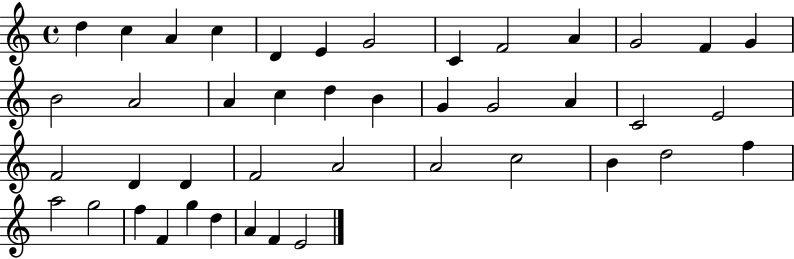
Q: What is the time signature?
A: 4/4